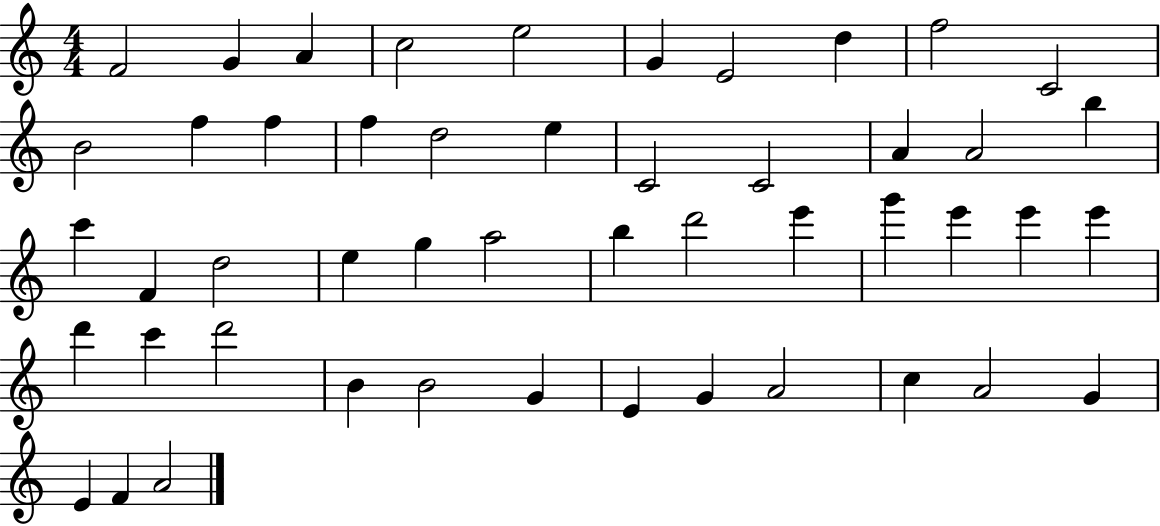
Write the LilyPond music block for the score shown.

{
  \clef treble
  \numericTimeSignature
  \time 4/4
  \key c \major
  f'2 g'4 a'4 | c''2 e''2 | g'4 e'2 d''4 | f''2 c'2 | \break b'2 f''4 f''4 | f''4 d''2 e''4 | c'2 c'2 | a'4 a'2 b''4 | \break c'''4 f'4 d''2 | e''4 g''4 a''2 | b''4 d'''2 e'''4 | g'''4 e'''4 e'''4 e'''4 | \break d'''4 c'''4 d'''2 | b'4 b'2 g'4 | e'4 g'4 a'2 | c''4 a'2 g'4 | \break e'4 f'4 a'2 | \bar "|."
}